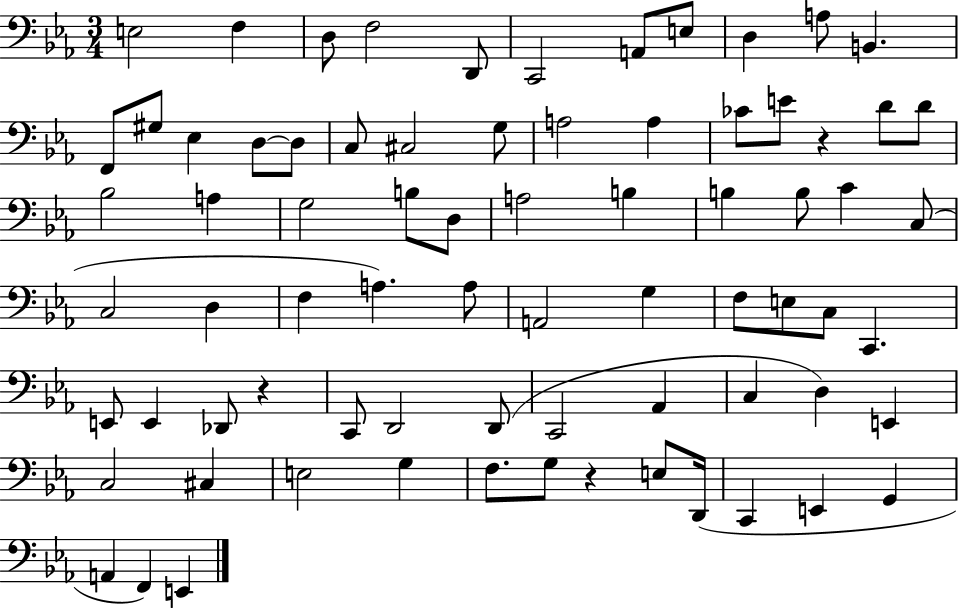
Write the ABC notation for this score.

X:1
T:
M:3/4
L:1/8
K:Eb clef=bass
=E,4 F,2 | D, F,4 D,, | C,,4 =A,, =E, | D,2 =A, =B,,3 |
F,, ^G, E,2 D,- D, | C, ^C,4 G, | =A,4 =A,2 | _C =E z2 D D |
B,4 =A,2 | G,4 =B, D, | =A,4 =B,2 | =B,2 =B, C2 (C, |
C,4 D,2 | F,2 =A,3) =A, | =A,,4 G,2 | F, =E, C, C,,3 |
=E,, =E,,2 _D,, z2 | C,, D,,4 (D,, | C,,4 A,,2 | C,2 D,2) =E,,2 |
C,4 ^C,2 | =E,4 G,2 | F,3/2 G, z2 =E, (D,,/2 | C,,2 =E,,2 G,,2 |
=A,,2 F,,2) =E,,2 |]